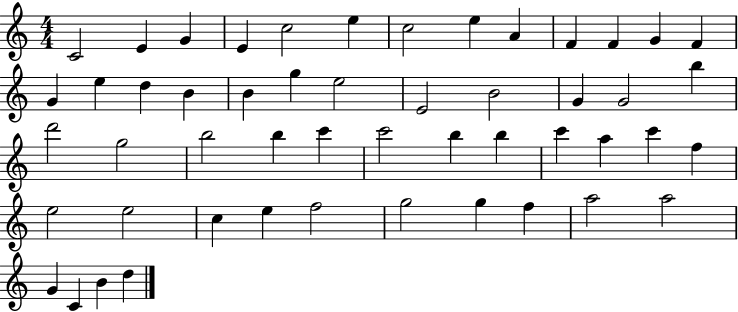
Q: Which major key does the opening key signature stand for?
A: C major